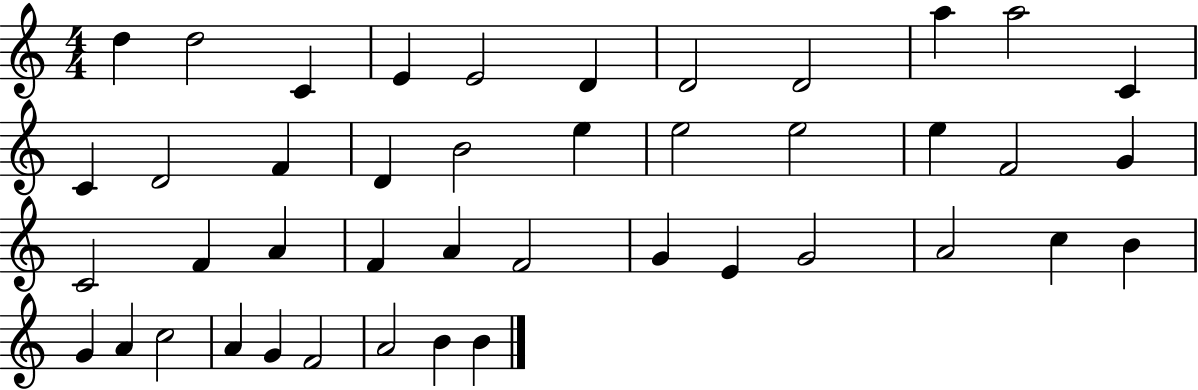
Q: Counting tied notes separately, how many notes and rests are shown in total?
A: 43